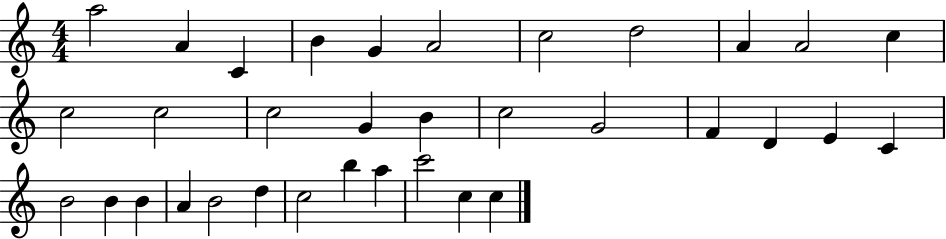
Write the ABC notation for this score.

X:1
T:
M:4/4
L:1/8
K:C
a4 A2 C2 | B2 G2 A4 | c4 d4 | A2 A4 c2 |
c4 c4 | c4 G2 B2 | c4 G4 | F2 D2 E2 C2 |
B4 B2 B2 | A2 B4 d2 | c4 b2 a2 | c'4 c2 c2 |]